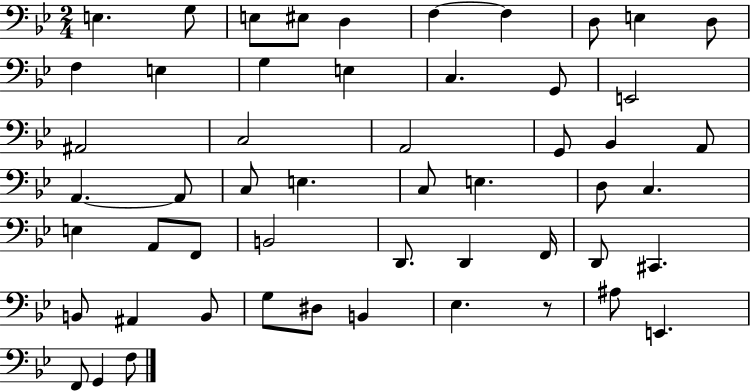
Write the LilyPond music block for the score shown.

{
  \clef bass
  \numericTimeSignature
  \time 2/4
  \key bes \major
  e4. g8 | e8 eis8 d4 | f4~ f4 | d8 e4 d8 | \break f4 e4 | g4 e4 | c4. g,8 | e,2 | \break ais,2 | c2 | a,2 | g,8 bes,4 a,8 | \break a,4.~ a,8 | c8 e4. | c8 e4. | d8 c4. | \break e4 a,8 f,8 | b,2 | d,8. d,4 f,16 | d,8 cis,4. | \break b,8 ais,4 b,8 | g8 dis8 b,4 | ees4. r8 | ais8 e,4. | \break f,8 g,4 f8 | \bar "|."
}